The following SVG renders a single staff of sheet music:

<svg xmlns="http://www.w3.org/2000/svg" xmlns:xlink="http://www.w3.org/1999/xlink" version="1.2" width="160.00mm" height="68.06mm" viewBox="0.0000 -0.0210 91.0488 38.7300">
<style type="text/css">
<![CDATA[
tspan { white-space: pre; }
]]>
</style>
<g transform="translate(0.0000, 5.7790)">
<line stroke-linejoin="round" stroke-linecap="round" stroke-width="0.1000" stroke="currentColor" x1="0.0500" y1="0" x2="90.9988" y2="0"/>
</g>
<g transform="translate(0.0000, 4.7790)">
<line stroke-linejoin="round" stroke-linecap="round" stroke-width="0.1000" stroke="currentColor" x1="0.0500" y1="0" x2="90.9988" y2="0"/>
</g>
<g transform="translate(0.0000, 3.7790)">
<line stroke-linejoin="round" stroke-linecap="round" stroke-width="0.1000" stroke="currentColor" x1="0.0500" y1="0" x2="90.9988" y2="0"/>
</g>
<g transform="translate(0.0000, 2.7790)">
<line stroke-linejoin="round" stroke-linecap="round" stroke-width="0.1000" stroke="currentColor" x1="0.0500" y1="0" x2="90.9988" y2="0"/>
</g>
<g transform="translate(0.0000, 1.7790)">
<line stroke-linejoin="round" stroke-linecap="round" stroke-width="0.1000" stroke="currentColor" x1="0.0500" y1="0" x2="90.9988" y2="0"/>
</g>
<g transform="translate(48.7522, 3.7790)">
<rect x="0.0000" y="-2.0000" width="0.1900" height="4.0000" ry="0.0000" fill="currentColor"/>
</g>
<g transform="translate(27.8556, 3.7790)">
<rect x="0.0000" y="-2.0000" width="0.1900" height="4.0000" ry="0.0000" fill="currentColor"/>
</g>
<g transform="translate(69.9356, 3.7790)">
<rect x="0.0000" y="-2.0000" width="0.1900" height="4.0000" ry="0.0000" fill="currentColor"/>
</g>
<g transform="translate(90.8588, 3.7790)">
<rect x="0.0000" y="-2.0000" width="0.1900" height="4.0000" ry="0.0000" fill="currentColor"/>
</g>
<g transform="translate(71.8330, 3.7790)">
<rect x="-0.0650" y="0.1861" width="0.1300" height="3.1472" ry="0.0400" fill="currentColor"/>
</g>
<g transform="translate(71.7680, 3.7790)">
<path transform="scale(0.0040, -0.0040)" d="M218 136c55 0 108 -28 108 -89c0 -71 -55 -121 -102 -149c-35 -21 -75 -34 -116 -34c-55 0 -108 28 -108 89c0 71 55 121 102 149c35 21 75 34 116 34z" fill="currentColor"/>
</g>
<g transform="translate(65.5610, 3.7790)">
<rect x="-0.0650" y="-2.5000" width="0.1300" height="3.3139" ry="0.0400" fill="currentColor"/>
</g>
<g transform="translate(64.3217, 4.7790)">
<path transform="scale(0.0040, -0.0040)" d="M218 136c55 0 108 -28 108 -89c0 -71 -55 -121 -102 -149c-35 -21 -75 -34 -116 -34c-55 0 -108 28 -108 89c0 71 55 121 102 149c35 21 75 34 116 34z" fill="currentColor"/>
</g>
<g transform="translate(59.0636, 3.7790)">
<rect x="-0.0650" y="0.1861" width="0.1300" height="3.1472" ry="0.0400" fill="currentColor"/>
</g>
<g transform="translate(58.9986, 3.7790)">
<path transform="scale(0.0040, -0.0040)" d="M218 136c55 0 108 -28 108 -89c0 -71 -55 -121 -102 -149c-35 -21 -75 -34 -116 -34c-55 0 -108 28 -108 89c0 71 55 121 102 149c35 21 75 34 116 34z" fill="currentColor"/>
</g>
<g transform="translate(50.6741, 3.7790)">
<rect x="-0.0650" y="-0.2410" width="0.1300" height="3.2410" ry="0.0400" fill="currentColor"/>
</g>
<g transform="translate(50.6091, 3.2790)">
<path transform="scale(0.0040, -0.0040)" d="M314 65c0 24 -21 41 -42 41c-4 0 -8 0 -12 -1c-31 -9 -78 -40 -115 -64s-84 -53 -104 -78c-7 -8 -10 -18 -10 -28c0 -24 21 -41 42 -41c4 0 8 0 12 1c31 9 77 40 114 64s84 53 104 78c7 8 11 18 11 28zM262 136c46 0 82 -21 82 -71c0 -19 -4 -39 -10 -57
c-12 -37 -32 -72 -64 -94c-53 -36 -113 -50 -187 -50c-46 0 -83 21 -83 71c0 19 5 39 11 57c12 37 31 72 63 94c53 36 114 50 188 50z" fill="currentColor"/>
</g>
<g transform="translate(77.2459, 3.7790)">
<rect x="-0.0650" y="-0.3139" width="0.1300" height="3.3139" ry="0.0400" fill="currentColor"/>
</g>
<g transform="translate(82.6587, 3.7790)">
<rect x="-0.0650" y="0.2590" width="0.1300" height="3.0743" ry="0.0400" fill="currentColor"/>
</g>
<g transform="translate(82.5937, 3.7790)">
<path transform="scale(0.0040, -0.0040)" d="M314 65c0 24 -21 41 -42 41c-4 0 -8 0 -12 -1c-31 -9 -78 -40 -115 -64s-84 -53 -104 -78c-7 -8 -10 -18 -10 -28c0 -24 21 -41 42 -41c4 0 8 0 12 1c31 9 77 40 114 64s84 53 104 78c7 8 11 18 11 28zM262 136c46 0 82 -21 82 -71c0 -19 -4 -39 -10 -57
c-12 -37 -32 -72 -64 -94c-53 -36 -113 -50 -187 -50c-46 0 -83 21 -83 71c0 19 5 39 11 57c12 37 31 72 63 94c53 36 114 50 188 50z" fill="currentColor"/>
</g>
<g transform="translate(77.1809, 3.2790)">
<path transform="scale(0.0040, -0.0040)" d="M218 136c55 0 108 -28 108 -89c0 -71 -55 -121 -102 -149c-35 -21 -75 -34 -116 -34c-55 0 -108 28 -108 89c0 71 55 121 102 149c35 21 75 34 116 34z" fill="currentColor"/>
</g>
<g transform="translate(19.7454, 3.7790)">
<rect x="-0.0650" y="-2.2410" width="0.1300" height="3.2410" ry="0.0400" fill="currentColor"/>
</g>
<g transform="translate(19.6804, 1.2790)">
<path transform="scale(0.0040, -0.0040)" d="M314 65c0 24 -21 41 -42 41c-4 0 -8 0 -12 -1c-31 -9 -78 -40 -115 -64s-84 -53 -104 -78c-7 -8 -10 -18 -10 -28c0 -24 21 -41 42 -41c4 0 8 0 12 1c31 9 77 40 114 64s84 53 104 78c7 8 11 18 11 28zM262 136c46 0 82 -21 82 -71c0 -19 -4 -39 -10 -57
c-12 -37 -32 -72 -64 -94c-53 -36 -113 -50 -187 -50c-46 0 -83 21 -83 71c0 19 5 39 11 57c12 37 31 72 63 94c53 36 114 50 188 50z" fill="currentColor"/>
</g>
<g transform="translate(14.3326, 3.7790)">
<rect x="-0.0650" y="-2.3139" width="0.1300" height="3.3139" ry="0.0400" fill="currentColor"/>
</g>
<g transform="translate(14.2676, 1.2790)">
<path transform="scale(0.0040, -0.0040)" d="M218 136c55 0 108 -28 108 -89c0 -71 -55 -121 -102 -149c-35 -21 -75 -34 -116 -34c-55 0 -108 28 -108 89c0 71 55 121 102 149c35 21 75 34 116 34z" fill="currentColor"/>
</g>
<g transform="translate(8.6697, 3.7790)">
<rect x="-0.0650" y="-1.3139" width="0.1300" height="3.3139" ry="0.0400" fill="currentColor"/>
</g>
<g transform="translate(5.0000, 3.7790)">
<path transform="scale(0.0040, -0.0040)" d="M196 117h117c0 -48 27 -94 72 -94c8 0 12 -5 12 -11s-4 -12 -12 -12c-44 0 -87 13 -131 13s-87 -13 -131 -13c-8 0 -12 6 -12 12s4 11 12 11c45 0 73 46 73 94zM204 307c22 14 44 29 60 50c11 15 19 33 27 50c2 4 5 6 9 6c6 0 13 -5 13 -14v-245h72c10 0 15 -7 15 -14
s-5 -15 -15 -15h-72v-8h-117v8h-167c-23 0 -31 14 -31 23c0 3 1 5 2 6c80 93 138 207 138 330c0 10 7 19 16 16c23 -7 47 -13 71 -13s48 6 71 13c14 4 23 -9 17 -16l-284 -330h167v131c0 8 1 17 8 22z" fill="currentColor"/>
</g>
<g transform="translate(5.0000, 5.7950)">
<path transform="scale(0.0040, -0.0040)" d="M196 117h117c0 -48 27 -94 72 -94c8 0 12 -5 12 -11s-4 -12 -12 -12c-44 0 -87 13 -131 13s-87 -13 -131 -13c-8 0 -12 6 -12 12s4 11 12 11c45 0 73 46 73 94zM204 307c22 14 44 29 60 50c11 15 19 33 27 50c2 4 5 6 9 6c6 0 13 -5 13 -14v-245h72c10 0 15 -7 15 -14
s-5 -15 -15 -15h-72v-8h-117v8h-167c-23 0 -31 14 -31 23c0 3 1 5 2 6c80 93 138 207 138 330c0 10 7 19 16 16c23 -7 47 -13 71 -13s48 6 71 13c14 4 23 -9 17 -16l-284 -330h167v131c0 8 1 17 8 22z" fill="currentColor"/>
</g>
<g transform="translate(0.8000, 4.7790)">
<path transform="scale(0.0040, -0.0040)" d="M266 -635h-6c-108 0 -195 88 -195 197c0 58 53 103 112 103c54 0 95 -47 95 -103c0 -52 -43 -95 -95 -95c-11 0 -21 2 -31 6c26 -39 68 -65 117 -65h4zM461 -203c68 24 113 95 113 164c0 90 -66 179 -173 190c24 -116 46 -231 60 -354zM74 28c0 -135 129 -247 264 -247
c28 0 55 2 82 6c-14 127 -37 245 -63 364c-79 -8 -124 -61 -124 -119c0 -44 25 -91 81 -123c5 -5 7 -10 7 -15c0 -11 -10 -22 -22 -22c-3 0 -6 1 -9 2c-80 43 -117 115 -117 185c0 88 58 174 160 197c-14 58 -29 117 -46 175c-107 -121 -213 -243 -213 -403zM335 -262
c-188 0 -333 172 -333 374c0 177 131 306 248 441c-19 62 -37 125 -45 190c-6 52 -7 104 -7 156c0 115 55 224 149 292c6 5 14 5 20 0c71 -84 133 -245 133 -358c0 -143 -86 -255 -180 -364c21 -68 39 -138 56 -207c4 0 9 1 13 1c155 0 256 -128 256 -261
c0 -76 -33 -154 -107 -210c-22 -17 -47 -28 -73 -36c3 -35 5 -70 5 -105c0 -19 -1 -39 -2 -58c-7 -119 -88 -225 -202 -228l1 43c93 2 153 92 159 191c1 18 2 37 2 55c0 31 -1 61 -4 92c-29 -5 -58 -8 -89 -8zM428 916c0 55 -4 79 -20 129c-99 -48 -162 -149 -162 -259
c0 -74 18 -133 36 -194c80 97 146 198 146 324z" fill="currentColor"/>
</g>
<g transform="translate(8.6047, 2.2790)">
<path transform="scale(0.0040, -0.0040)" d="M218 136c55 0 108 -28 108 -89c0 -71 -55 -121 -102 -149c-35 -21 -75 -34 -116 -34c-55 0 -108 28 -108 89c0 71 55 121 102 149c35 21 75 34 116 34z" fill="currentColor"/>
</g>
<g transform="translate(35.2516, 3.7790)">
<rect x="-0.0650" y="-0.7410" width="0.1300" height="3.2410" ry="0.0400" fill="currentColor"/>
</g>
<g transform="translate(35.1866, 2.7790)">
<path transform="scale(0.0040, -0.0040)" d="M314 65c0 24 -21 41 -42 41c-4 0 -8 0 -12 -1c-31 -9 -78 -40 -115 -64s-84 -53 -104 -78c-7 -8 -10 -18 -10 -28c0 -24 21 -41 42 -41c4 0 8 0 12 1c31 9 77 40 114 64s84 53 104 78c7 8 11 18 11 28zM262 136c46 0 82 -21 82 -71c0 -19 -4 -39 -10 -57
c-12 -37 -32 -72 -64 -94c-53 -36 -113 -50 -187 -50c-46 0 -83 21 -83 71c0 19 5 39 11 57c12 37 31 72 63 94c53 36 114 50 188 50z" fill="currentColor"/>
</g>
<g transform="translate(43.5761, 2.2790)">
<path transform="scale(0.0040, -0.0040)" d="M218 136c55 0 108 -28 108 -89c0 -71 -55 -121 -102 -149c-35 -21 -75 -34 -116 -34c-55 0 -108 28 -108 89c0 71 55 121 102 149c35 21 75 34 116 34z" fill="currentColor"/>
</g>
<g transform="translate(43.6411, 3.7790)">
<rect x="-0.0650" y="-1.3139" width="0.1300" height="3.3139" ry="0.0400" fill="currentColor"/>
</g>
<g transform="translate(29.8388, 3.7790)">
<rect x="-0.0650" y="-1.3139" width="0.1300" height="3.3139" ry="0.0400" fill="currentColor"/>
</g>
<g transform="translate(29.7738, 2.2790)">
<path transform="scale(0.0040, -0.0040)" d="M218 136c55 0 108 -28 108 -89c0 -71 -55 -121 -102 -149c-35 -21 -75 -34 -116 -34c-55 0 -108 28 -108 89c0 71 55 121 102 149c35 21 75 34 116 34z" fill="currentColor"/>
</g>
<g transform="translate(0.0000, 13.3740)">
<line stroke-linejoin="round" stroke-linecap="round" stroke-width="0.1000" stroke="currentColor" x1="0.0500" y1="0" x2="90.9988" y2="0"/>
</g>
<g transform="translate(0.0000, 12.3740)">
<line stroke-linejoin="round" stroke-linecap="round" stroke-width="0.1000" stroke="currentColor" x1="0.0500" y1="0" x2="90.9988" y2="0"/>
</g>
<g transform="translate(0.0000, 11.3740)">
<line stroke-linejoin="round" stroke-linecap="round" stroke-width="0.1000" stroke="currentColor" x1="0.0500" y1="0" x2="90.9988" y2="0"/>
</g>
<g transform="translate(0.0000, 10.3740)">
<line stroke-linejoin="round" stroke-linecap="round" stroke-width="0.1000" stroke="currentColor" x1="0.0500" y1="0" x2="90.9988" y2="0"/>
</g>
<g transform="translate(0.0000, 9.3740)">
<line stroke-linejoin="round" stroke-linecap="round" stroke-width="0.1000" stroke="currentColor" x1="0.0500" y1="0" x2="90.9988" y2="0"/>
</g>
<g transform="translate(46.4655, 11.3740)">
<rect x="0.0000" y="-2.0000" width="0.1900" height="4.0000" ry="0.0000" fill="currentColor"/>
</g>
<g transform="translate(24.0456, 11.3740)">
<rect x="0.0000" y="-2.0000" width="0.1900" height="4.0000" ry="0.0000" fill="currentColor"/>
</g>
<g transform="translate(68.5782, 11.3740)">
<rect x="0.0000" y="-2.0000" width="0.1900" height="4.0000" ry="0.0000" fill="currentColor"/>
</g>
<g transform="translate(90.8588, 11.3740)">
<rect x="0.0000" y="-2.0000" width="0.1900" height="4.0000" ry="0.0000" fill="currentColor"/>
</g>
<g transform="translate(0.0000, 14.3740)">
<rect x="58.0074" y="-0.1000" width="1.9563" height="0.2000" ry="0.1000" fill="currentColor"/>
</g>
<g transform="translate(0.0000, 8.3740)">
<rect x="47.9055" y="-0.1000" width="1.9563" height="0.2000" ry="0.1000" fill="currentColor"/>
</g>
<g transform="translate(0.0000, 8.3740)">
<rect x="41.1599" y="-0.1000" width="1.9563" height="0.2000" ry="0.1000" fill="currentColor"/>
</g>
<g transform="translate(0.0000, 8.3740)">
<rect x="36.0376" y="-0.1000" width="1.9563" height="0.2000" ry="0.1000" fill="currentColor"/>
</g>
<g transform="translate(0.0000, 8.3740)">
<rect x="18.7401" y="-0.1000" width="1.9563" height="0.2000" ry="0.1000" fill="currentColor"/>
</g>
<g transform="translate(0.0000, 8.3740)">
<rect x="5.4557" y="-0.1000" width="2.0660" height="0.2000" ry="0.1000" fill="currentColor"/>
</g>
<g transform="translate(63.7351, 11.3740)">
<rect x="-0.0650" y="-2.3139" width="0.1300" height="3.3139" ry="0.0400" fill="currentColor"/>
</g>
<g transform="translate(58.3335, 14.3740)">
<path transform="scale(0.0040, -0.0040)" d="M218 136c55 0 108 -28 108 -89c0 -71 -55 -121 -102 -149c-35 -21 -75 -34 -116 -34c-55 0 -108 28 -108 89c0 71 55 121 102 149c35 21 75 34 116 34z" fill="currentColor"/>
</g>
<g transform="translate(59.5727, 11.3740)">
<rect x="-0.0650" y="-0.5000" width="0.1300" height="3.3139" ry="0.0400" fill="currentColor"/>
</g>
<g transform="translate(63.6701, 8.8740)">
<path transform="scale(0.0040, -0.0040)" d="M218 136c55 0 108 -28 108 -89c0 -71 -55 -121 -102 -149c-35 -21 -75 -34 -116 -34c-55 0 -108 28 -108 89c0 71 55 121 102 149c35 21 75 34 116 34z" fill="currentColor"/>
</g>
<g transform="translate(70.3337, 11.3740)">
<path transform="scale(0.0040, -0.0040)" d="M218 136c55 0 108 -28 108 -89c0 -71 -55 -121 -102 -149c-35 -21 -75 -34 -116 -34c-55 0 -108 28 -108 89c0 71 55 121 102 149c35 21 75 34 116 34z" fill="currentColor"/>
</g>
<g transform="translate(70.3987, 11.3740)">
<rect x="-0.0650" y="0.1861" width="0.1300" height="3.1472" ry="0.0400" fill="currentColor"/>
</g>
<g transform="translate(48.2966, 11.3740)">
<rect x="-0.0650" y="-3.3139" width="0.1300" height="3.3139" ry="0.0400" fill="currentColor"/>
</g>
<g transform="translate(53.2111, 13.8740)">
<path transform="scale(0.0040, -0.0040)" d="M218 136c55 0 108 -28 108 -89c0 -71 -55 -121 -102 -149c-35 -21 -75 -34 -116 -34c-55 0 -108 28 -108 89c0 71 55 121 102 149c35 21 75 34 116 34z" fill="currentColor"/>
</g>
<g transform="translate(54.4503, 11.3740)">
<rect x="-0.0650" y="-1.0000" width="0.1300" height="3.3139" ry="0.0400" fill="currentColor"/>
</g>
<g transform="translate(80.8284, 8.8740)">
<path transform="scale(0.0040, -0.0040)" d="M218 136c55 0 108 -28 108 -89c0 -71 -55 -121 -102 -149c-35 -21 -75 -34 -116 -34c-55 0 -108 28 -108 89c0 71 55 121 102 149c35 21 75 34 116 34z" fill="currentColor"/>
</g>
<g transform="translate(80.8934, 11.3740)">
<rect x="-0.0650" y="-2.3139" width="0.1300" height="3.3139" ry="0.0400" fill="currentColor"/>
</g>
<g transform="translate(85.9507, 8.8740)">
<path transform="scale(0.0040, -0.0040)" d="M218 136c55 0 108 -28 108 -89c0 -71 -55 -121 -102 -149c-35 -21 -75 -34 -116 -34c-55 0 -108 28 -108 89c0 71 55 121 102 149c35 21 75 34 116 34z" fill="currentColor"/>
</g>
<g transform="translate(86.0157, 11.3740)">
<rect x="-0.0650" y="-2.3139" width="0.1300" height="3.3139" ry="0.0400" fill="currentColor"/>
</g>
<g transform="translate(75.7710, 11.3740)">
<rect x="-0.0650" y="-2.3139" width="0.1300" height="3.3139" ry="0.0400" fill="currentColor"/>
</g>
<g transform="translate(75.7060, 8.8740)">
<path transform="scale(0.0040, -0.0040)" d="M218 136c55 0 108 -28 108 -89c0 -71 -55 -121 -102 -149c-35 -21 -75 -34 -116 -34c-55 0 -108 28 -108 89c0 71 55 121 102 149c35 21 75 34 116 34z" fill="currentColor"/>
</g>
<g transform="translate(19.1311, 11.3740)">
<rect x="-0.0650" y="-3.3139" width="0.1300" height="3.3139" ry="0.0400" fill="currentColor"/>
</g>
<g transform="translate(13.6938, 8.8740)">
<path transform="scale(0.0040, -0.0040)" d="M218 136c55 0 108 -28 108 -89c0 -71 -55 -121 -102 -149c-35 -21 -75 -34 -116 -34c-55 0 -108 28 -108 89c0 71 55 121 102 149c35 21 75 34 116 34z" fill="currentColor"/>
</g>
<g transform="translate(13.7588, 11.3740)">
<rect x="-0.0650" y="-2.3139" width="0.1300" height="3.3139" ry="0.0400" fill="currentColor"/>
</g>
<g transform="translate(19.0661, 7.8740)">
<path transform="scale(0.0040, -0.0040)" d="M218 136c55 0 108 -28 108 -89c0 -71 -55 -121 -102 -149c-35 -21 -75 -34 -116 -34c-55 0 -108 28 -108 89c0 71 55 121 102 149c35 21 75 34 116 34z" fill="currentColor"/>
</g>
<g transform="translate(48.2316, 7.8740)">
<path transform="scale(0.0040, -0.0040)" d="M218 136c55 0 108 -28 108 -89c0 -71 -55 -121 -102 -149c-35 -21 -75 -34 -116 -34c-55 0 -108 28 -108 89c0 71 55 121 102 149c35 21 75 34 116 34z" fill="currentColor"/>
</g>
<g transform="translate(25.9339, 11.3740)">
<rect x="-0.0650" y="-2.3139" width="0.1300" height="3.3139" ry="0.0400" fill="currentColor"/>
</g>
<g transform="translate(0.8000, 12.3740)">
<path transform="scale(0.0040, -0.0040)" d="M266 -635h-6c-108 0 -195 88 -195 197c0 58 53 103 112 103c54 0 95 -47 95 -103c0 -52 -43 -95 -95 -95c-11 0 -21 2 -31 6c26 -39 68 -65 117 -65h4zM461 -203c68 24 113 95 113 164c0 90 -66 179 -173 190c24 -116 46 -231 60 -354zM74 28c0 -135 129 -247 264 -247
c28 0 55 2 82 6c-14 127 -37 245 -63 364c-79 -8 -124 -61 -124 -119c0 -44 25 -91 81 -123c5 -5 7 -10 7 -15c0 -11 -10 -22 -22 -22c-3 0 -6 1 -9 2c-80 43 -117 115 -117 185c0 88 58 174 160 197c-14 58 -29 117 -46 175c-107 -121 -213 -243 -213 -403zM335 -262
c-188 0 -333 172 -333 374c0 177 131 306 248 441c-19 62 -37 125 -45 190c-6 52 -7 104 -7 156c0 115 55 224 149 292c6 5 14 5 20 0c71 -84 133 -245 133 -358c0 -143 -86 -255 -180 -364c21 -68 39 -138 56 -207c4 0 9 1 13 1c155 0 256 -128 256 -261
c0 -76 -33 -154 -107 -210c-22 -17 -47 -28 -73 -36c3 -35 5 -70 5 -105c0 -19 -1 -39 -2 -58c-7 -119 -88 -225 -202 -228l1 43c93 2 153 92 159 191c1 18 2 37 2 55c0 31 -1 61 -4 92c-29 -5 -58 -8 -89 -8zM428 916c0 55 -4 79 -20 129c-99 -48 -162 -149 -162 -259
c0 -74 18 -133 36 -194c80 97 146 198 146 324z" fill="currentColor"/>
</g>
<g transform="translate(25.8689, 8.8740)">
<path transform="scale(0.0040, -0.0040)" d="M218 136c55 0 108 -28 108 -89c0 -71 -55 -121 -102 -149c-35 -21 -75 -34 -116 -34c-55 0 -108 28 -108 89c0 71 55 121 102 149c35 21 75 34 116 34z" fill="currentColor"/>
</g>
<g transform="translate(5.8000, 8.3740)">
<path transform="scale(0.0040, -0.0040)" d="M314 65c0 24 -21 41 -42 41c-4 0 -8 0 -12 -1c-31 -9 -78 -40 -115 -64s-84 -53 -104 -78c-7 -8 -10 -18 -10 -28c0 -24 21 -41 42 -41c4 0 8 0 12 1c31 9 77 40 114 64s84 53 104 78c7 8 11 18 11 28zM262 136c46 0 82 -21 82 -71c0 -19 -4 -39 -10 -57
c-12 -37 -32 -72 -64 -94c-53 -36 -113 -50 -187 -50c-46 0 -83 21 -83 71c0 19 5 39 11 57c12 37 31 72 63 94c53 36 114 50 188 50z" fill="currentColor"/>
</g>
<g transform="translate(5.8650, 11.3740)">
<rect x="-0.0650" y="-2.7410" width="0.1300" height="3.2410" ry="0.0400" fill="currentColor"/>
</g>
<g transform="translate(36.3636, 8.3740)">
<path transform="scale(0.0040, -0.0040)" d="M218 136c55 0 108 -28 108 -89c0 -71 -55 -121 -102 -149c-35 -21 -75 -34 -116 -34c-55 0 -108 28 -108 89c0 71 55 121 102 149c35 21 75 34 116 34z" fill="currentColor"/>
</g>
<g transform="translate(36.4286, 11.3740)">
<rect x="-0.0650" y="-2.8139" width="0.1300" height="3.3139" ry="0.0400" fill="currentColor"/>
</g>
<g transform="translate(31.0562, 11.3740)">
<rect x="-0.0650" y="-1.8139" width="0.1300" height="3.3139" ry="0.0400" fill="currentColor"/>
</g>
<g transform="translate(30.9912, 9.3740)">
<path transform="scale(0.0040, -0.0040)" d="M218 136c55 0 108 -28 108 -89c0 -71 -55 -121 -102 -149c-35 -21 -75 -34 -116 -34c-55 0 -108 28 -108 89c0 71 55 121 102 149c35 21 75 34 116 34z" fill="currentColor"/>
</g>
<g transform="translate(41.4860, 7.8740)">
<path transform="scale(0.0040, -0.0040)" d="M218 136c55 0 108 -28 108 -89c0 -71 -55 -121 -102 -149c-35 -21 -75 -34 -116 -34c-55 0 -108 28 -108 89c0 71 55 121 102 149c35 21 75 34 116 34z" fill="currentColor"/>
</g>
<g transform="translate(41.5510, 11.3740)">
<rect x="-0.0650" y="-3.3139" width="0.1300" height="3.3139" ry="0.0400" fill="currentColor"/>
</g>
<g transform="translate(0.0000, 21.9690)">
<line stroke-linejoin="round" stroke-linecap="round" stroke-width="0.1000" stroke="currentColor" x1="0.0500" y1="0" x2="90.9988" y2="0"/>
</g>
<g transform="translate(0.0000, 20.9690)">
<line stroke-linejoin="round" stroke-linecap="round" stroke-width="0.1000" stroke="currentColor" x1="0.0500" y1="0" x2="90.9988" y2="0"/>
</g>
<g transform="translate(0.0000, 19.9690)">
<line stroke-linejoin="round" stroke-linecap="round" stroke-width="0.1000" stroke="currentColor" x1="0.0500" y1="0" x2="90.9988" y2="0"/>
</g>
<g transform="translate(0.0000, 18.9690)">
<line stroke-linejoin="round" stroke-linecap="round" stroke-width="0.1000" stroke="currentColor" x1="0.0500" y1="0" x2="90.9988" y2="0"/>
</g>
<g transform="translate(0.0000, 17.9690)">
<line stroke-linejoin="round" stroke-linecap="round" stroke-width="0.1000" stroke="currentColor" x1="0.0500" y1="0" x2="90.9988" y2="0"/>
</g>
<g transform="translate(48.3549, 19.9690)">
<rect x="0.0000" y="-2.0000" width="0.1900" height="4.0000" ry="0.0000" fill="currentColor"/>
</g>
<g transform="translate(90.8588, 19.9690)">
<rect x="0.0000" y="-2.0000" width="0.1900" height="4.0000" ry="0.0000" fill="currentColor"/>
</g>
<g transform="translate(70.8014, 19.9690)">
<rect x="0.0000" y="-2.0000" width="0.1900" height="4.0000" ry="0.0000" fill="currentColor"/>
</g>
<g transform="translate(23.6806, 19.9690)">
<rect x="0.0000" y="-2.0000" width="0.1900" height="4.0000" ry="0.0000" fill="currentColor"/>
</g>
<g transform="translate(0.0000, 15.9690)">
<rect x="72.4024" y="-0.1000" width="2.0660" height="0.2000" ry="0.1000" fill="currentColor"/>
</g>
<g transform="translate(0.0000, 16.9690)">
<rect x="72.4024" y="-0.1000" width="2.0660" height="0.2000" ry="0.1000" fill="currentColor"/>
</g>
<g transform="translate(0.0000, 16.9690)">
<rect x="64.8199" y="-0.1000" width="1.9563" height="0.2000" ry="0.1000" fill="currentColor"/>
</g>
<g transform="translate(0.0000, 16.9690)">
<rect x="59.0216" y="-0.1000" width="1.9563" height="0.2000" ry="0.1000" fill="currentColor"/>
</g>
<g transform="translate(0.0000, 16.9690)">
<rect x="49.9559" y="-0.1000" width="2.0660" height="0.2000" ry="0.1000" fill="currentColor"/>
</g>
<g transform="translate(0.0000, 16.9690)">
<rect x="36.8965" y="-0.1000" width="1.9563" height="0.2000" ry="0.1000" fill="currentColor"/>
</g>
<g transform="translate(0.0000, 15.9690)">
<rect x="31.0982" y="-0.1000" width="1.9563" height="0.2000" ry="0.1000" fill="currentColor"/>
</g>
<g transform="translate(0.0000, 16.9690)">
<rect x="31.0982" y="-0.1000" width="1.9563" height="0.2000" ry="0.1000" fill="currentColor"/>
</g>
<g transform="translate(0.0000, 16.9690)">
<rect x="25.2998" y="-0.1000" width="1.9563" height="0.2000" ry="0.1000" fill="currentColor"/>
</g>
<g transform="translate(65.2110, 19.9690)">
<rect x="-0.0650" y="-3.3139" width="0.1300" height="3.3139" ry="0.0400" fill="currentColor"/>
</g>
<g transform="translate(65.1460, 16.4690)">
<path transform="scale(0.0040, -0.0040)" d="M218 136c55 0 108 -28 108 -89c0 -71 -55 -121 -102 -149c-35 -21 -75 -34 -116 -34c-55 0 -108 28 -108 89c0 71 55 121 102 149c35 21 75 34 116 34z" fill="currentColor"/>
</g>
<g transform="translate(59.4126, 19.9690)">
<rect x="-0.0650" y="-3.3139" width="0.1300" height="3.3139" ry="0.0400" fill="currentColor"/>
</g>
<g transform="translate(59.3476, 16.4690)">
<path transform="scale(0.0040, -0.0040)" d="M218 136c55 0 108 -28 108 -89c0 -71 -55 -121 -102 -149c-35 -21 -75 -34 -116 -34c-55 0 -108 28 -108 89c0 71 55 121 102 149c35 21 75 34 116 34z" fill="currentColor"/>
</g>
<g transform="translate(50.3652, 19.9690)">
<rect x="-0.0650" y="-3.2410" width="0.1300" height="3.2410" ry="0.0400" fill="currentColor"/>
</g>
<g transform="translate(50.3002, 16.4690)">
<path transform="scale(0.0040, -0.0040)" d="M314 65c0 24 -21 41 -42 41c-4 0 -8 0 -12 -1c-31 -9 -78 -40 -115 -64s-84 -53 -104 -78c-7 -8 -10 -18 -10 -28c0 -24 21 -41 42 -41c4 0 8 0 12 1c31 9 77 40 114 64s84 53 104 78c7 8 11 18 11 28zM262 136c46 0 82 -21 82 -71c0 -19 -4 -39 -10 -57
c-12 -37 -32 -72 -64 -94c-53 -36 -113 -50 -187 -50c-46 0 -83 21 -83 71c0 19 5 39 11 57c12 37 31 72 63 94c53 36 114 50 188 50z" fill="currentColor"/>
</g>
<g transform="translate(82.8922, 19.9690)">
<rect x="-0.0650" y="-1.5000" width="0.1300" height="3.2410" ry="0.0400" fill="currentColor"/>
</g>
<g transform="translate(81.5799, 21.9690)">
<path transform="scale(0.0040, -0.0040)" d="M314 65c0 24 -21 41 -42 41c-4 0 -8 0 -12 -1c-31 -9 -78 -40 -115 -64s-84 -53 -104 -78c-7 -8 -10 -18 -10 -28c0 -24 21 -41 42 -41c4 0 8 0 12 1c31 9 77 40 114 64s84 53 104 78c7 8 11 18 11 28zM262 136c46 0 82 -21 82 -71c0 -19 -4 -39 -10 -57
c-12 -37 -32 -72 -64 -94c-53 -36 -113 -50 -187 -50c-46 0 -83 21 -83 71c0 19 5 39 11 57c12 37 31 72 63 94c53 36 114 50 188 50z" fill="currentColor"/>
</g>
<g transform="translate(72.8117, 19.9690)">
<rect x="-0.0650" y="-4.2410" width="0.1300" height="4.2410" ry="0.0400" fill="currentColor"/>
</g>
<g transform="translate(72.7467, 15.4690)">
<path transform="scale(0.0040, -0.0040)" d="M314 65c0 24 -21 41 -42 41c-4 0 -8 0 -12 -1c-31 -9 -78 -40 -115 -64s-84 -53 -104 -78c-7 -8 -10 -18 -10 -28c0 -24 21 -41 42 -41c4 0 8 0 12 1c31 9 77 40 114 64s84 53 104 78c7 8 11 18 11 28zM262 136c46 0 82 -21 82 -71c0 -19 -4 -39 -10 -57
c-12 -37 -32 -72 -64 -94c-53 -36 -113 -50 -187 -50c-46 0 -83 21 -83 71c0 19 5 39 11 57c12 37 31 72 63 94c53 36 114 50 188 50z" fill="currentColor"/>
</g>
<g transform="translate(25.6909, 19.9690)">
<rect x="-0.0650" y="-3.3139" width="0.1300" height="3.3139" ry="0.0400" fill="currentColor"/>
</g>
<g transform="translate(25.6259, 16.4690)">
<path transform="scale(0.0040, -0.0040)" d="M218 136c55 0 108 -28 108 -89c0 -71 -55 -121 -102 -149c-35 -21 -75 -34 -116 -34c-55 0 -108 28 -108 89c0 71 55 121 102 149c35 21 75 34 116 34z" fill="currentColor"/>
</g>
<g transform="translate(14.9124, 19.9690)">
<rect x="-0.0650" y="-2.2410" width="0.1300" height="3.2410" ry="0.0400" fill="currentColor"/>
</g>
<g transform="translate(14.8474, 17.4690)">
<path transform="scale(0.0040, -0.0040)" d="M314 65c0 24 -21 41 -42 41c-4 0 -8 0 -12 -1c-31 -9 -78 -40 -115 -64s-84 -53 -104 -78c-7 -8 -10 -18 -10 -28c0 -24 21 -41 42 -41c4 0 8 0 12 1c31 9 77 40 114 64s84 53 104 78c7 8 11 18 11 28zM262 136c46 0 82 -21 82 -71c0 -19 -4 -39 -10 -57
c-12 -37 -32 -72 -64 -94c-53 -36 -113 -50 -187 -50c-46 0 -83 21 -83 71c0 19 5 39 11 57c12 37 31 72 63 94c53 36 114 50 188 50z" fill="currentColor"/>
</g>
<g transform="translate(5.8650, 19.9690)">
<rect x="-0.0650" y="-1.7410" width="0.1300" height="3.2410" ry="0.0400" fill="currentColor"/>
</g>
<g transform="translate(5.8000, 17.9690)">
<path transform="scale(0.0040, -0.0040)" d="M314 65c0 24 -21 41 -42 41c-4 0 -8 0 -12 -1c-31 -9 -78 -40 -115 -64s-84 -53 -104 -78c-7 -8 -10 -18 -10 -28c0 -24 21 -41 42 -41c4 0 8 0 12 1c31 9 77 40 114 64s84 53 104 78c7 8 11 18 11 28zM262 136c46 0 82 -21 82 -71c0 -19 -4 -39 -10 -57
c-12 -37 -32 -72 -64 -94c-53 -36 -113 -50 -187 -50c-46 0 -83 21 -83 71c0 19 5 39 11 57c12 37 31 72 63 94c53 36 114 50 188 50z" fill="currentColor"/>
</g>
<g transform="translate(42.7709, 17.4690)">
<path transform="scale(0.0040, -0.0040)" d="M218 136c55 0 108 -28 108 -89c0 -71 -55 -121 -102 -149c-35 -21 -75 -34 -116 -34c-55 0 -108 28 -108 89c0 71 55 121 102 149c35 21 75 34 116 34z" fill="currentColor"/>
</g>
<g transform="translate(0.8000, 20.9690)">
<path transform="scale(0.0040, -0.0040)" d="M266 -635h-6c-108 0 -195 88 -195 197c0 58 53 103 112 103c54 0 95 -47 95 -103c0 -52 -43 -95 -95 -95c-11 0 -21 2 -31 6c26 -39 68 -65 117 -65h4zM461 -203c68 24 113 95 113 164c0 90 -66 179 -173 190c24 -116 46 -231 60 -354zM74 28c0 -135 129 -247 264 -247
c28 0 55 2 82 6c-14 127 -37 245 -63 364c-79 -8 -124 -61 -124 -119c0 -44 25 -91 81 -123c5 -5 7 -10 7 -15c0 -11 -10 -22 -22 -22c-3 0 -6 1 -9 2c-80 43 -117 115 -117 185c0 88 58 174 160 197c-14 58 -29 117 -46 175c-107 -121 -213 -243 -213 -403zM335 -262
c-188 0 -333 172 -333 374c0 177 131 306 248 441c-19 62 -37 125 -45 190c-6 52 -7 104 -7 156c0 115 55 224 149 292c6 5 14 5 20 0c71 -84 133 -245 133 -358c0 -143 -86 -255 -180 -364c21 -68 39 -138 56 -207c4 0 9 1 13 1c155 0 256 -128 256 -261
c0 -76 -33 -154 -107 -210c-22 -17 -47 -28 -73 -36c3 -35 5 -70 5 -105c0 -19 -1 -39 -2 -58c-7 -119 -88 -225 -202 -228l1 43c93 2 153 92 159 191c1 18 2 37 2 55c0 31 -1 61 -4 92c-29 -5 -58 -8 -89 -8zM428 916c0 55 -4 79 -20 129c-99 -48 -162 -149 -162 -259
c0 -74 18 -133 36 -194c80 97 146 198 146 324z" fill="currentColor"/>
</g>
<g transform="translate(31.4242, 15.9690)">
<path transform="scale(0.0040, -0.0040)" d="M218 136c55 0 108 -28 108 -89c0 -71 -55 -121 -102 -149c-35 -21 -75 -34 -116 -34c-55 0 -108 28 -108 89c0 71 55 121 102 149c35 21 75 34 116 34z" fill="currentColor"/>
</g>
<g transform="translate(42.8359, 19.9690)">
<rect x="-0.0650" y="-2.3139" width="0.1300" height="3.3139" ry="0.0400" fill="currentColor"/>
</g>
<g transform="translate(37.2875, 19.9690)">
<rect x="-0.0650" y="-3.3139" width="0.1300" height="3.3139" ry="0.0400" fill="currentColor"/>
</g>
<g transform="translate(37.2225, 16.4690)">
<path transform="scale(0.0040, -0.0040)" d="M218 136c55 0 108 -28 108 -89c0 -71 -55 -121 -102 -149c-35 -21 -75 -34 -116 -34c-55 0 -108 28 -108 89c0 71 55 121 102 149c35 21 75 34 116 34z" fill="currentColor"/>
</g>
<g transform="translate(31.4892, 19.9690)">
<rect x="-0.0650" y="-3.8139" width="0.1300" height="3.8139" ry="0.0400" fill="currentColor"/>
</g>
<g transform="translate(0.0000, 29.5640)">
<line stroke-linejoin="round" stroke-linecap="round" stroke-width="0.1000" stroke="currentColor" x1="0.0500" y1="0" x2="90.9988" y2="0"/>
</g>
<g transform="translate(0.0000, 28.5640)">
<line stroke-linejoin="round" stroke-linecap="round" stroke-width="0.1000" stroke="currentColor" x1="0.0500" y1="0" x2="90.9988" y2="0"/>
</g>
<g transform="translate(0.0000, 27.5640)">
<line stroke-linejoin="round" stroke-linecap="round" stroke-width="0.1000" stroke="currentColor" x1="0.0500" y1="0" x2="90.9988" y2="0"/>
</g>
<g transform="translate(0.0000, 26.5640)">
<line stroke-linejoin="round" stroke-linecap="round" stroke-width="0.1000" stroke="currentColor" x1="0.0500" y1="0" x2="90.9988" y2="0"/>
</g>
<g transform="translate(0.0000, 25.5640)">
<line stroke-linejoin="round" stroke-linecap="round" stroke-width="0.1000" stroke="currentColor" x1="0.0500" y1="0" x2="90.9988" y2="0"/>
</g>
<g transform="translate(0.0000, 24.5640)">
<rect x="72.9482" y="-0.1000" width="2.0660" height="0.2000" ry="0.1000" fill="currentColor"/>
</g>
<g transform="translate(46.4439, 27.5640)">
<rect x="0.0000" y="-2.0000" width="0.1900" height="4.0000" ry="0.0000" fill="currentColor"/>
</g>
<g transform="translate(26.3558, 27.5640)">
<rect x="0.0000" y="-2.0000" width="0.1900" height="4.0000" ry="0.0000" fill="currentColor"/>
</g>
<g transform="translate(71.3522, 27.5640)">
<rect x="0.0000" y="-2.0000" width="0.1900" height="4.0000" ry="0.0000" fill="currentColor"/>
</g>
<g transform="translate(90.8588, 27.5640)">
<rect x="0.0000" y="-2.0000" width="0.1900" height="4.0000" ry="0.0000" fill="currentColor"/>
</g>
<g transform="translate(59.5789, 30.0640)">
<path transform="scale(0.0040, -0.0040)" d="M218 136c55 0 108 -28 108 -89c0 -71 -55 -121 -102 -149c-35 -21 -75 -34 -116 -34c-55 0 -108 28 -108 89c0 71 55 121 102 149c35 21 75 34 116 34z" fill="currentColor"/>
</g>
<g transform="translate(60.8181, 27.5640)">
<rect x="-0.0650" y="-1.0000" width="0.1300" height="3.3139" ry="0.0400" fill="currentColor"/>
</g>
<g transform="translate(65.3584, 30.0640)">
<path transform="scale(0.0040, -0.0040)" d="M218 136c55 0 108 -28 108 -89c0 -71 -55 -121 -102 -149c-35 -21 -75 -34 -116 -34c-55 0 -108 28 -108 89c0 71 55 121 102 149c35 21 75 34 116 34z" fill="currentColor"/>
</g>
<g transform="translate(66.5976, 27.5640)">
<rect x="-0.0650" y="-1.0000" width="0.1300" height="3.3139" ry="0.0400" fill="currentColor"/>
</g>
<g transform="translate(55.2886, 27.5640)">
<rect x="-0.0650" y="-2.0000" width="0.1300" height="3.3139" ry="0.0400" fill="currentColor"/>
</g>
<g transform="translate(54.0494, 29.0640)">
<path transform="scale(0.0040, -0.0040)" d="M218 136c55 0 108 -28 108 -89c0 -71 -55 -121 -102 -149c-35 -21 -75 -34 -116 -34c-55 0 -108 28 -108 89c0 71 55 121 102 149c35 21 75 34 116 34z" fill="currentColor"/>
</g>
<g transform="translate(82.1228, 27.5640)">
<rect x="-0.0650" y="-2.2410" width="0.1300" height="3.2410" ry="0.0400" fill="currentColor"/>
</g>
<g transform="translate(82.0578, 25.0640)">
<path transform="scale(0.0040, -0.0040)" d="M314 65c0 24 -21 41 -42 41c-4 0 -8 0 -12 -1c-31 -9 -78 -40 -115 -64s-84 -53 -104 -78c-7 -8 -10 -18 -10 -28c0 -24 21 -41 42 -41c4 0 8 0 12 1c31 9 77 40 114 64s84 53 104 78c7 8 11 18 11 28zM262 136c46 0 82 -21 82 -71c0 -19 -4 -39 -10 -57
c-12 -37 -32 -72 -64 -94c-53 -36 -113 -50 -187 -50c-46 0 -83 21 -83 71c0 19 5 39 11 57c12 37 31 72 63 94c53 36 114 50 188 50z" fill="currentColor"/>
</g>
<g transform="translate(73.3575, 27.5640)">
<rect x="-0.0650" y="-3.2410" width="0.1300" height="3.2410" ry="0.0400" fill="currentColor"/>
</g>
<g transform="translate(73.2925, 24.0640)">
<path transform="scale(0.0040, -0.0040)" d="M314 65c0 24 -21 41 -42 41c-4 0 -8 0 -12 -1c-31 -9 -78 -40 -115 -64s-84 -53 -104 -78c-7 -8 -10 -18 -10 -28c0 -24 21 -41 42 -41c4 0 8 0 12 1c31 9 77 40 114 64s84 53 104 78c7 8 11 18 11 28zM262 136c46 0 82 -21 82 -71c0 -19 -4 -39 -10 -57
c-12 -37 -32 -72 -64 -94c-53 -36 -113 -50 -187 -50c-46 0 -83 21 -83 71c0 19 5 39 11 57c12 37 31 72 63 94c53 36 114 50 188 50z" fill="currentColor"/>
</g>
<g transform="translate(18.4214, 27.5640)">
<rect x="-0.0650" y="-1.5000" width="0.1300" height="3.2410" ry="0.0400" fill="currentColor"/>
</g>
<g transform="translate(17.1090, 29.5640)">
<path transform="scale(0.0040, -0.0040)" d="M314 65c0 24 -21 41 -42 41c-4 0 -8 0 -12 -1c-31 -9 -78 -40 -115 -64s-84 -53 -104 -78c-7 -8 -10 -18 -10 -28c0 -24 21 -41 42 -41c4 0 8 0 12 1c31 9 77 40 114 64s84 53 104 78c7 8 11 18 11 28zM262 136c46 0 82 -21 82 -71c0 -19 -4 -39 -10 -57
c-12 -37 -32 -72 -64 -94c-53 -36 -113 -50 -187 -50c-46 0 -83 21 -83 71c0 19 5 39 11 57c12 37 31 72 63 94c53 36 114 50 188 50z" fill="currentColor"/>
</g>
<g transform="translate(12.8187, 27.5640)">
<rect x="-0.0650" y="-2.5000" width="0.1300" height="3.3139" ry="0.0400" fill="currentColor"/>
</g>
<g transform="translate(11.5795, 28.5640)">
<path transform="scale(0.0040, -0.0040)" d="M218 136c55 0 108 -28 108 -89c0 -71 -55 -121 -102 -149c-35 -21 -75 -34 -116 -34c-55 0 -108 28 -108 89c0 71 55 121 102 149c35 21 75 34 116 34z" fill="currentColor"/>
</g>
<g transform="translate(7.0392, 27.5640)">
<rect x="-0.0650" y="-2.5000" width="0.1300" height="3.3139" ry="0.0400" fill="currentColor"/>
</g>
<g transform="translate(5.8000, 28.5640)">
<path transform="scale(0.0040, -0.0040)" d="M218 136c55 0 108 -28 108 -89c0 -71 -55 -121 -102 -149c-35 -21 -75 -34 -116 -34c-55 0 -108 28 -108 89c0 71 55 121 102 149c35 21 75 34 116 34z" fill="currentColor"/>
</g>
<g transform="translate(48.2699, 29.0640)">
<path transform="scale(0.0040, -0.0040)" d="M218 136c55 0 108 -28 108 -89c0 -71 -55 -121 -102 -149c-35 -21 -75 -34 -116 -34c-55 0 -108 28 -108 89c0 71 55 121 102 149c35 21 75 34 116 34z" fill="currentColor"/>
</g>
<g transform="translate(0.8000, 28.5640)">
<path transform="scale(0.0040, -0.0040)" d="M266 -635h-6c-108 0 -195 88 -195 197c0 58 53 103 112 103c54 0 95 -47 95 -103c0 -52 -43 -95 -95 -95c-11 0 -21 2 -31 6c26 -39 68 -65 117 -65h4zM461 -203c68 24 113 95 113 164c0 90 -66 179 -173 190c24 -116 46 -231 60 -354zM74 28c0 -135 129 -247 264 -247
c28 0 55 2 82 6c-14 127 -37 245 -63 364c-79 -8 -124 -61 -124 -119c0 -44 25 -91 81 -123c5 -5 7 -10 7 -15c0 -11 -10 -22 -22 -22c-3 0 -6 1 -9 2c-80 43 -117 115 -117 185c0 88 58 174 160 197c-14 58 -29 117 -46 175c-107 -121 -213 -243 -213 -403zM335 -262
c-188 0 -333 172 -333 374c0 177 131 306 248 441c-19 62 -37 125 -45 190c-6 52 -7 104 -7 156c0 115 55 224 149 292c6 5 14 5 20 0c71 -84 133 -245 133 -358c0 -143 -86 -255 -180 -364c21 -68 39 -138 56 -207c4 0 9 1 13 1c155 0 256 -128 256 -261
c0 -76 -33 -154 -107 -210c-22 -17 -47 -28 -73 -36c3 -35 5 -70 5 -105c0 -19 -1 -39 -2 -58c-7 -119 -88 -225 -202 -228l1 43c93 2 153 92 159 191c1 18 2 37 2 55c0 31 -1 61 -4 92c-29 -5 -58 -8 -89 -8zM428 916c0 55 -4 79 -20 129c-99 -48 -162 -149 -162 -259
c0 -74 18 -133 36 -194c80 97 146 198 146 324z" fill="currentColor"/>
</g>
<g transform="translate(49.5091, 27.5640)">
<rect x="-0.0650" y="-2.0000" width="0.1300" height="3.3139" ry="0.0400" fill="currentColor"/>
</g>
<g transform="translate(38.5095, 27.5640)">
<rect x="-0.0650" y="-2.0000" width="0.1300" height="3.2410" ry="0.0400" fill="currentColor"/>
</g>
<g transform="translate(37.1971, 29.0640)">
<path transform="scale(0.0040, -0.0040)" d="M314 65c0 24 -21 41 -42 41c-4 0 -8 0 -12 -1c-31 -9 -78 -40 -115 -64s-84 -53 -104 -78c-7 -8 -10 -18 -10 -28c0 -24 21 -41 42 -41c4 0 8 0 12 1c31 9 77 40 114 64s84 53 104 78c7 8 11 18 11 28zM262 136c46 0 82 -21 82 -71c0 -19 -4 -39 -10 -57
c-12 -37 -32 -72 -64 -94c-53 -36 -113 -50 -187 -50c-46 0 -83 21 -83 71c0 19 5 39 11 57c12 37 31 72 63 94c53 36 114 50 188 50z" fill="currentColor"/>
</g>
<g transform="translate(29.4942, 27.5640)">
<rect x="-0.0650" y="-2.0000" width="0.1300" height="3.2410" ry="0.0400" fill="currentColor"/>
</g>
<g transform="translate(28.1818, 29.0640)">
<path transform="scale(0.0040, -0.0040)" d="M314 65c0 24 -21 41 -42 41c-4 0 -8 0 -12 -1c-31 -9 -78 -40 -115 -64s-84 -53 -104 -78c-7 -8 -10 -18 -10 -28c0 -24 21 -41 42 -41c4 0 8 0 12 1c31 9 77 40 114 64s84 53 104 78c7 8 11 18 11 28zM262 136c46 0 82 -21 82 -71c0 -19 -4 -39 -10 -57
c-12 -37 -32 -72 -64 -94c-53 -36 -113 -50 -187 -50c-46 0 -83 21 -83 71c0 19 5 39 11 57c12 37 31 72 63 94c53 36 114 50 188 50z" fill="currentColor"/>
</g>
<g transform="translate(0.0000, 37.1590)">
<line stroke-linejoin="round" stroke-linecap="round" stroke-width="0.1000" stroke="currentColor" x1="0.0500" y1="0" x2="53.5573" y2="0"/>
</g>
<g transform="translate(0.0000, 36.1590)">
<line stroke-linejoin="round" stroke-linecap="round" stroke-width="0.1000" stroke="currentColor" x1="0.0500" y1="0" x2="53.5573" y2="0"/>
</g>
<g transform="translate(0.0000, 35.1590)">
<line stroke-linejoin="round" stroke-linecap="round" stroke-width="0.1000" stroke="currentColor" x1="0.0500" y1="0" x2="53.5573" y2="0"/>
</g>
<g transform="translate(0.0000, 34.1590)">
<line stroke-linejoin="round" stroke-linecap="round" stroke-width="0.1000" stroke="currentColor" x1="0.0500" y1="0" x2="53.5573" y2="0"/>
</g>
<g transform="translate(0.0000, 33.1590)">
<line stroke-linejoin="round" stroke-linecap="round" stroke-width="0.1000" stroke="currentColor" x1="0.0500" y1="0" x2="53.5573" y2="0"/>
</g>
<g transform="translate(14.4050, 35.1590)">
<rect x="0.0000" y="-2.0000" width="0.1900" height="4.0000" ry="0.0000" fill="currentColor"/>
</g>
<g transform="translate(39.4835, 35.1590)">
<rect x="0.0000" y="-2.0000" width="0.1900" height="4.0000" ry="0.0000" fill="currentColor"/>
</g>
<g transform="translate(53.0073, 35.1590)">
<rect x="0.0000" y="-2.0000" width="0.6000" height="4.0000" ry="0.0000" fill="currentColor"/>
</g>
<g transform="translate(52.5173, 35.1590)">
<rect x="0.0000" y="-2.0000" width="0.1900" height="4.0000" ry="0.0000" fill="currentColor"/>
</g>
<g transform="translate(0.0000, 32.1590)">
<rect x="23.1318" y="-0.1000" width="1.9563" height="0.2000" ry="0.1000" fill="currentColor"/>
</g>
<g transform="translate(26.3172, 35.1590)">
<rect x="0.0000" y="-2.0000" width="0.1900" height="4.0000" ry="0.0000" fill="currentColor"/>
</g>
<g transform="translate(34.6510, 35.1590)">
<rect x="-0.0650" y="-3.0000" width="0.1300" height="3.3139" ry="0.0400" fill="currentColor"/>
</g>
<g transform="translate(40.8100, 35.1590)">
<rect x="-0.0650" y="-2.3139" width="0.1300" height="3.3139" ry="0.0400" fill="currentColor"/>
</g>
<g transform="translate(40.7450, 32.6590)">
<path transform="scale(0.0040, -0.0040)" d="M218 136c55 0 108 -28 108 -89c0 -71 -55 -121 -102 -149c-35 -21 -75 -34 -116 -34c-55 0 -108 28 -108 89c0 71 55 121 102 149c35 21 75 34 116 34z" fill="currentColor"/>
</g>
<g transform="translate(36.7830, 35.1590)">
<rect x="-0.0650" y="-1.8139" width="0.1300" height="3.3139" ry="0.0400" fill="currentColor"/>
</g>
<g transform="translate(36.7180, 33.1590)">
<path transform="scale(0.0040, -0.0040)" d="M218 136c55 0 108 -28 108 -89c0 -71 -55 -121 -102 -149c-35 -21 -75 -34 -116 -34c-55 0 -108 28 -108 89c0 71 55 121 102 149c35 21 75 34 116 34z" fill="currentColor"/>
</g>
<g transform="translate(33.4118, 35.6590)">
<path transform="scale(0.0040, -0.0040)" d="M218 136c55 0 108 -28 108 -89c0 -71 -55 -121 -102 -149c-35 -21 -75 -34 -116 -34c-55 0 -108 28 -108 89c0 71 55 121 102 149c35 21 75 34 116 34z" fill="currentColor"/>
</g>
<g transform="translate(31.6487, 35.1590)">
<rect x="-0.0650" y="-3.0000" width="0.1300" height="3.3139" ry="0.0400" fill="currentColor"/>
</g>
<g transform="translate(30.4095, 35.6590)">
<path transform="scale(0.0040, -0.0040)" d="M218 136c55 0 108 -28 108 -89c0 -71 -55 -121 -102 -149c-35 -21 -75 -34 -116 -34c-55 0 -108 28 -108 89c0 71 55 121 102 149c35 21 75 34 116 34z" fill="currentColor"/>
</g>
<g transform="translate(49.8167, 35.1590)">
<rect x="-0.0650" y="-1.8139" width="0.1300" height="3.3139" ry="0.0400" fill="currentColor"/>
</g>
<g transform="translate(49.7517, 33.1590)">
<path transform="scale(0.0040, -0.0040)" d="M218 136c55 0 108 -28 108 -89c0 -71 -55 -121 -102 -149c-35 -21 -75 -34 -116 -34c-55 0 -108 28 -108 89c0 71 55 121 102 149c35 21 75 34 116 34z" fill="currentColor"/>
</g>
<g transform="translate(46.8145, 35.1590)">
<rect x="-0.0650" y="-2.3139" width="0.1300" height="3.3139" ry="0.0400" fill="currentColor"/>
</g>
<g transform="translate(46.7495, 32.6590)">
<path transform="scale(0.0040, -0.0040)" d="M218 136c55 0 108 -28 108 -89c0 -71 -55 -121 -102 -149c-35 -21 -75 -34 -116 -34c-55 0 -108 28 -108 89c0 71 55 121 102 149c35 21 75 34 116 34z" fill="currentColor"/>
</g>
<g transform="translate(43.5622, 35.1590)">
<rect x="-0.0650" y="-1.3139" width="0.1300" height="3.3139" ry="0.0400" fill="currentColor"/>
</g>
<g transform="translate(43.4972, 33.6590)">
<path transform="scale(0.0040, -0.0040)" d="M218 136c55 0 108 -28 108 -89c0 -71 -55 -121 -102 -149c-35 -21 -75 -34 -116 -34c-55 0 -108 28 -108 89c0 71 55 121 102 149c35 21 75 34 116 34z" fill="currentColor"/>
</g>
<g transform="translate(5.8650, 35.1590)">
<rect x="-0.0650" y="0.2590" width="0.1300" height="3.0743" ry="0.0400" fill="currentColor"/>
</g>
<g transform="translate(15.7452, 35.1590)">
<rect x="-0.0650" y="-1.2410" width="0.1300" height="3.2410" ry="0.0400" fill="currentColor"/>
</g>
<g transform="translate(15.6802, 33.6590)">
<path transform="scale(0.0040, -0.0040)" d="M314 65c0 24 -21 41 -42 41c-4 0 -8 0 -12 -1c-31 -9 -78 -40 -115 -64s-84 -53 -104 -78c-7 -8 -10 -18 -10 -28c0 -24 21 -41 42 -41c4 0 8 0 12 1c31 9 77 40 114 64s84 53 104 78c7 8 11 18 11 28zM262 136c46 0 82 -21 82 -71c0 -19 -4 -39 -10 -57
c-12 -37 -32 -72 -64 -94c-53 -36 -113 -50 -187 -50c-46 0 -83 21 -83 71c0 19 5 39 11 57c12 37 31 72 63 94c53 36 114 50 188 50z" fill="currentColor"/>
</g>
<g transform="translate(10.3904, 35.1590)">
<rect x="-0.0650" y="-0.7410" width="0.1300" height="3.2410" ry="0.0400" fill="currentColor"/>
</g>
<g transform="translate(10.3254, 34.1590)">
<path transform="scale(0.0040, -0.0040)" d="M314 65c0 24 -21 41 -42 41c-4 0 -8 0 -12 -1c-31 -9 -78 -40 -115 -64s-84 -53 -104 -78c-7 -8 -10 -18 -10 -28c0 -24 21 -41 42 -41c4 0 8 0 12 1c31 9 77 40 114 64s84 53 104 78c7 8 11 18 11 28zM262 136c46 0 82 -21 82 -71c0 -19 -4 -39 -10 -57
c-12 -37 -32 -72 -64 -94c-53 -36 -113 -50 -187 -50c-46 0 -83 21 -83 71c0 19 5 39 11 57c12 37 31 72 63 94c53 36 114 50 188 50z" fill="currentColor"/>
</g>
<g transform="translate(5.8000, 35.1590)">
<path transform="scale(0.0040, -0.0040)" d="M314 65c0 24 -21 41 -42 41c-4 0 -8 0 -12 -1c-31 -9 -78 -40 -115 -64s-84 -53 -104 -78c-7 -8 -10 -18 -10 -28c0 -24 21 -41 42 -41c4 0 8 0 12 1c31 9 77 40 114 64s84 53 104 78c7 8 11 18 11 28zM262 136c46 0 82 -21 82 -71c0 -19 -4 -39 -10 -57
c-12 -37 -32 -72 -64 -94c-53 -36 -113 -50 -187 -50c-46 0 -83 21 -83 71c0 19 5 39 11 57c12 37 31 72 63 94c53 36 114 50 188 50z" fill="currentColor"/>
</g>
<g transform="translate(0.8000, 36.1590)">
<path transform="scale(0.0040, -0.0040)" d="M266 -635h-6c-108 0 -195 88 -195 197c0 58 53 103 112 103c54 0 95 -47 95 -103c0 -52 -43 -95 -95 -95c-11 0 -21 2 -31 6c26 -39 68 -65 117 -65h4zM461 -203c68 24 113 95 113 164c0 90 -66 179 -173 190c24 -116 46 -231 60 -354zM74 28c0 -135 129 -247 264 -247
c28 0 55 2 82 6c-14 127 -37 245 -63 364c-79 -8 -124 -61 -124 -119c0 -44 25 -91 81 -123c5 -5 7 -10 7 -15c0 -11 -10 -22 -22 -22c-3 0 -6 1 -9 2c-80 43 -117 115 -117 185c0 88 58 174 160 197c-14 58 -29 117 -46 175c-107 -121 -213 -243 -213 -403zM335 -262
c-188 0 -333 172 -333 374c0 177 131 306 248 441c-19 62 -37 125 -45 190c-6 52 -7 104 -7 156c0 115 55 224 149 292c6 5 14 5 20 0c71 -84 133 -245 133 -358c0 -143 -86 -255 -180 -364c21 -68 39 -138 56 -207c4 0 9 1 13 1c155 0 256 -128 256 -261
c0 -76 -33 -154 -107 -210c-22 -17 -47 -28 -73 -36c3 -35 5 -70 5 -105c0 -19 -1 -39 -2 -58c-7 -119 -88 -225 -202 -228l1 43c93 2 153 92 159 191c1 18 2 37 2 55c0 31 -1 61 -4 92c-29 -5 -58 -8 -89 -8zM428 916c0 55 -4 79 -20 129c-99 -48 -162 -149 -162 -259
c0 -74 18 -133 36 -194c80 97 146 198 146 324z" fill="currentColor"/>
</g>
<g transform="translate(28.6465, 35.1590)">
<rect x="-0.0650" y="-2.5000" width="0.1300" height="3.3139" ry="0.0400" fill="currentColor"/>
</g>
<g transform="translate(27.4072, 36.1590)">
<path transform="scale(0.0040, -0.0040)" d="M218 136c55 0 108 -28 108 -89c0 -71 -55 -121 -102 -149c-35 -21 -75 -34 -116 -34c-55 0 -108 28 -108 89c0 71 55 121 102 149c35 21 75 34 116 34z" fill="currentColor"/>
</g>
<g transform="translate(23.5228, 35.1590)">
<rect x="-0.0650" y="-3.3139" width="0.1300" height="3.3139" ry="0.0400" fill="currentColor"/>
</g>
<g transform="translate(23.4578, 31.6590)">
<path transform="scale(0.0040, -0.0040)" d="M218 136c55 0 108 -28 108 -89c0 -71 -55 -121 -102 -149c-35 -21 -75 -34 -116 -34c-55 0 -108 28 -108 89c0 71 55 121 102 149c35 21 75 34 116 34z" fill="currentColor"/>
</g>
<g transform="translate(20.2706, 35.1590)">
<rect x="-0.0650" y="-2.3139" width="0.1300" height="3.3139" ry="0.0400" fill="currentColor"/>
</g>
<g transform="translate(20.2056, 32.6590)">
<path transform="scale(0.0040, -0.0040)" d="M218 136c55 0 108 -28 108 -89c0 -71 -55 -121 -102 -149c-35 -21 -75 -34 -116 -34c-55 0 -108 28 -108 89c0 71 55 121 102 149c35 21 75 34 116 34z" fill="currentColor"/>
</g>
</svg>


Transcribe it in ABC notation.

X:1
T:
M:4/4
L:1/8
K:C
e2 g2 g4 | e2 d4 e2 | c4 B2 G2 | B2 c2 B4 |
a4 g2 b2 | g2 f2 a2 b2 | b2 D2 C2 g2 | B2 g2 g2 g2 |
f4 g4 | b2 c'2 b2 g2 | b4 b2 b2 | d'4 E4 |
G2 G2 E4 | F4 F4 | F2 F2 D2 D2 | b4 g4 |
B4 d4 | e4 g2 b2 | G2 A2 A2 f2 | g2 e2 g2 f2 |]